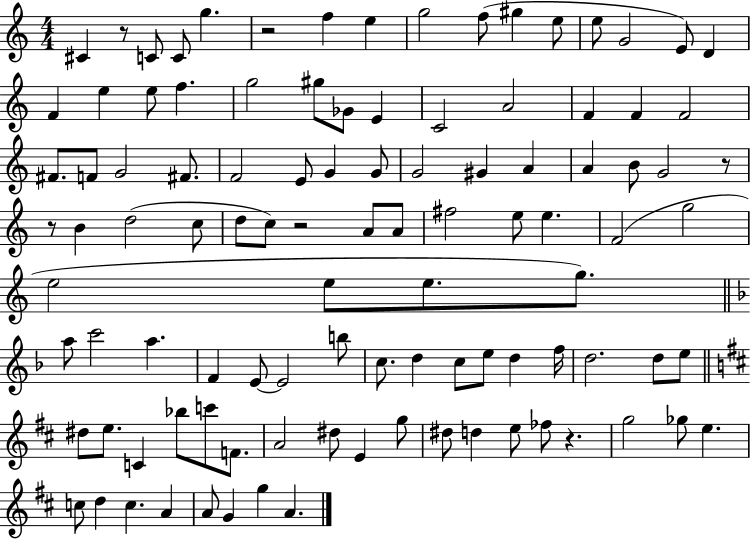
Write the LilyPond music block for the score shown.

{
  \clef treble
  \numericTimeSignature
  \time 4/4
  \key c \major
  cis'4 r8 c'8 c'8 g''4. | r2 f''4 e''4 | g''2 f''8( gis''4 e''8 | e''8 g'2 e'8) d'4 | \break f'4 e''4 e''8 f''4. | g''2 gis''8 ges'8 e'4 | c'2 a'2 | f'4 f'4 f'2 | \break fis'8. f'8 g'2 fis'8. | f'2 e'8 g'4 g'8 | g'2 gis'4 a'4 | a'4 b'8 g'2 r8 | \break r8 b'4 d''2( c''8 | d''8 c''8) r2 a'8 a'8 | fis''2 e''8 e''4. | f'2( g''2 | \break e''2 e''8 e''8. g''8.) | \bar "||" \break \key f \major a''8 c'''2 a''4. | f'4 e'8~ e'2 b''8 | c''8. d''4 c''8 e''8 d''4 f''16 | d''2. d''8 e''8 | \break \bar "||" \break \key d \major dis''8 e''8. c'4 bes''8 c'''8 f'8. | a'2 dis''8 e'4 g''8 | dis''8 d''4 e''8 fes''8 r4. | g''2 ges''8 e''4. | \break c''8 d''4 c''4. a'4 | a'8 g'4 g''4 a'4. | \bar "|."
}